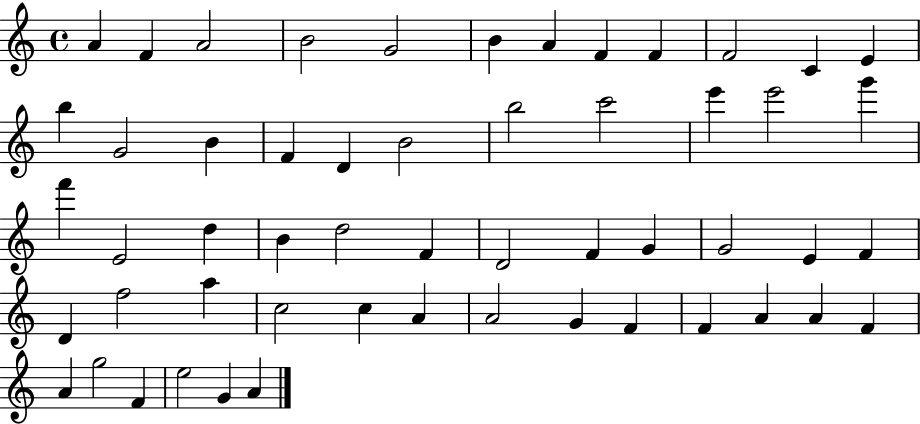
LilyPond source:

{
  \clef treble
  \time 4/4
  \defaultTimeSignature
  \key c \major
  a'4 f'4 a'2 | b'2 g'2 | b'4 a'4 f'4 f'4 | f'2 c'4 e'4 | \break b''4 g'2 b'4 | f'4 d'4 b'2 | b''2 c'''2 | e'''4 e'''2 g'''4 | \break f'''4 e'2 d''4 | b'4 d''2 f'4 | d'2 f'4 g'4 | g'2 e'4 f'4 | \break d'4 f''2 a''4 | c''2 c''4 a'4 | a'2 g'4 f'4 | f'4 a'4 a'4 f'4 | \break a'4 g''2 f'4 | e''2 g'4 a'4 | \bar "|."
}